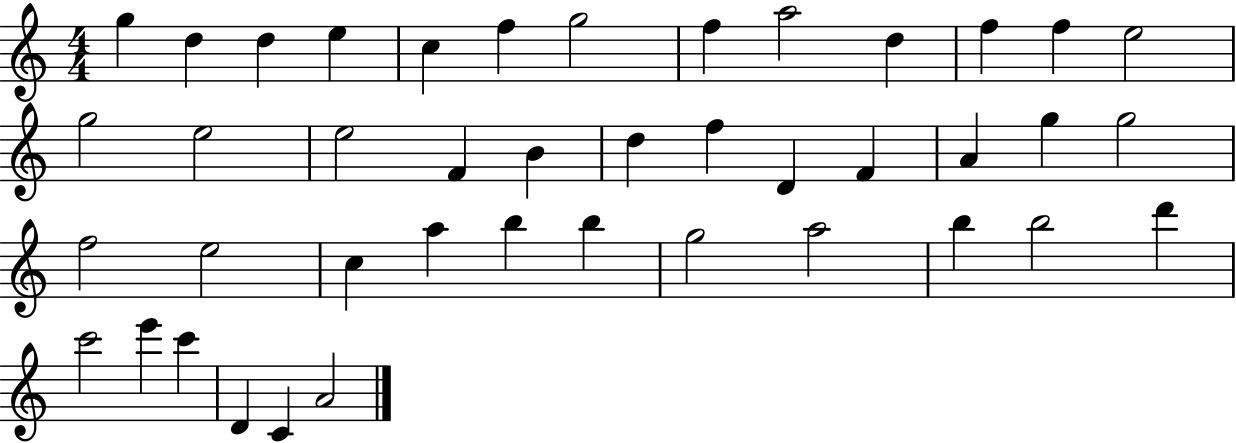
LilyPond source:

{
  \clef treble
  \numericTimeSignature
  \time 4/4
  \key c \major
  g''4 d''4 d''4 e''4 | c''4 f''4 g''2 | f''4 a''2 d''4 | f''4 f''4 e''2 | \break g''2 e''2 | e''2 f'4 b'4 | d''4 f''4 d'4 f'4 | a'4 g''4 g''2 | \break f''2 e''2 | c''4 a''4 b''4 b''4 | g''2 a''2 | b''4 b''2 d'''4 | \break c'''2 e'''4 c'''4 | d'4 c'4 a'2 | \bar "|."
}